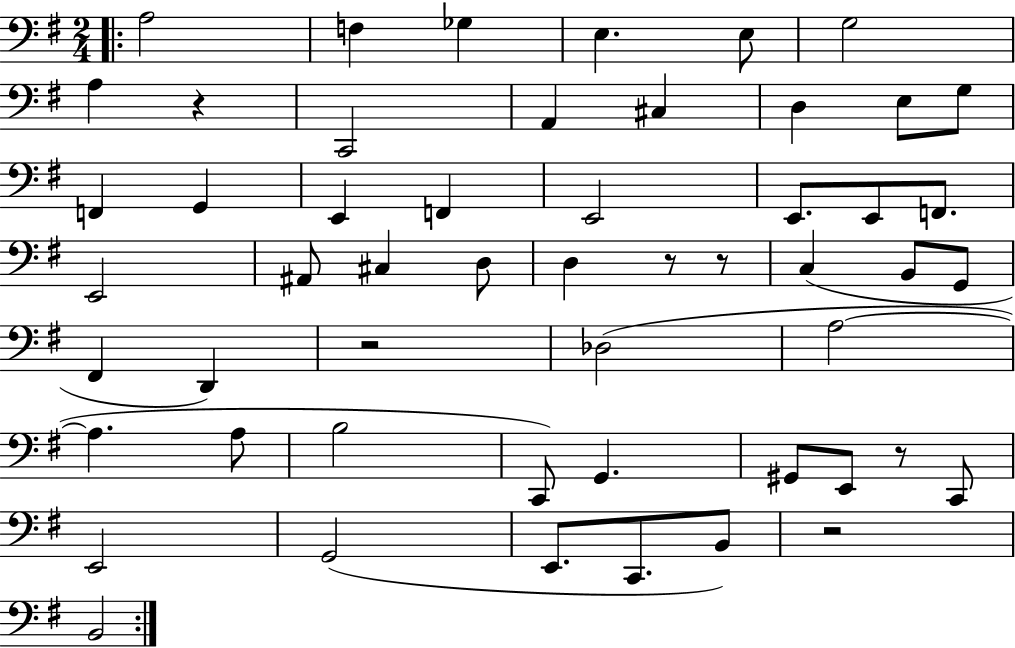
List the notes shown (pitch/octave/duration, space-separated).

A3/h F3/q Gb3/q E3/q. E3/e G3/h A3/q R/q C2/h A2/q C#3/q D3/q E3/e G3/e F2/q G2/q E2/q F2/q E2/h E2/e. E2/e F2/e. E2/h A#2/e C#3/q D3/e D3/q R/e R/e C3/q B2/e G2/e F#2/q D2/q R/h Db3/h A3/h A3/q. A3/e B3/h C2/e G2/q. G#2/e E2/e R/e C2/e E2/h G2/h E2/e. C2/e. B2/e R/h B2/h